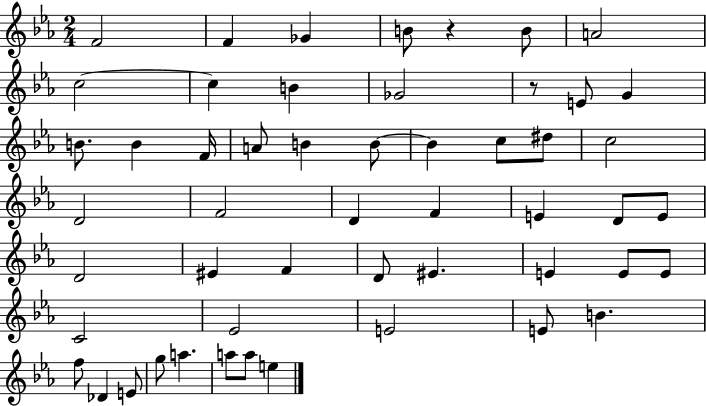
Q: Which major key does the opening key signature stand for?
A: Eb major